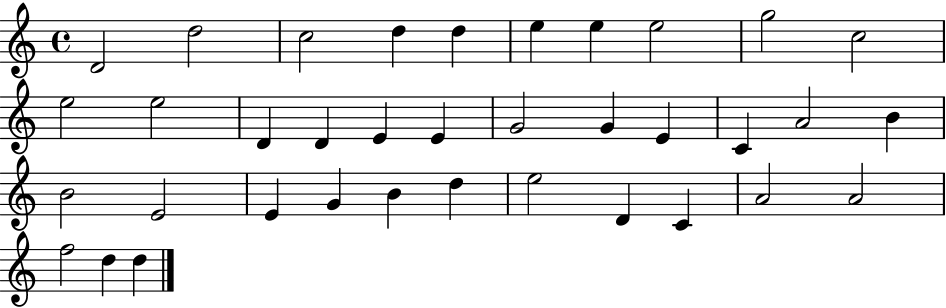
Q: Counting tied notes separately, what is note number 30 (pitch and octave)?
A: D4